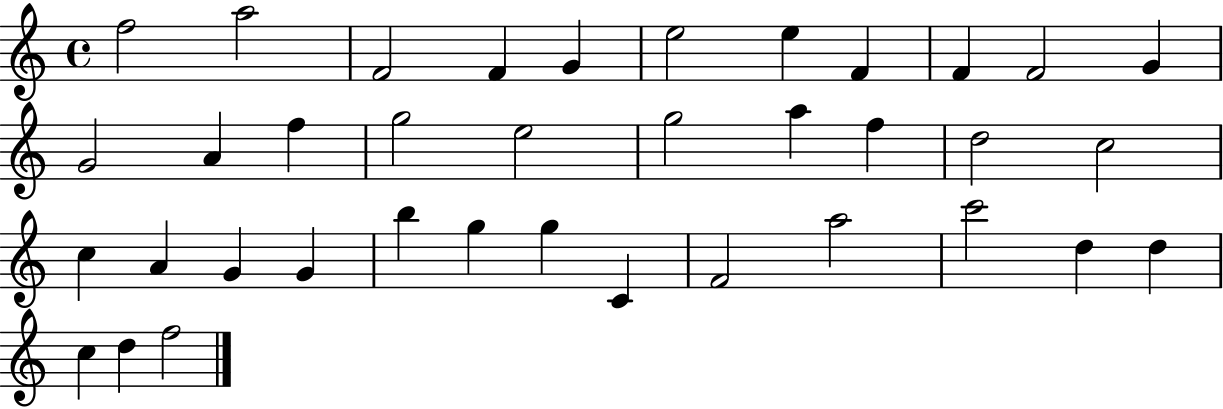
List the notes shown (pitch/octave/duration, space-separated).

F5/h A5/h F4/h F4/q G4/q E5/h E5/q F4/q F4/q F4/h G4/q G4/h A4/q F5/q G5/h E5/h G5/h A5/q F5/q D5/h C5/h C5/q A4/q G4/q G4/q B5/q G5/q G5/q C4/q F4/h A5/h C6/h D5/q D5/q C5/q D5/q F5/h